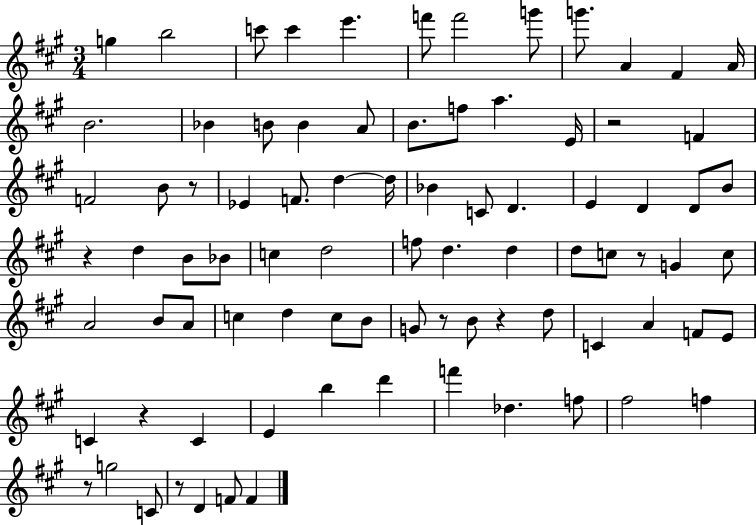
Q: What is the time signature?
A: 3/4